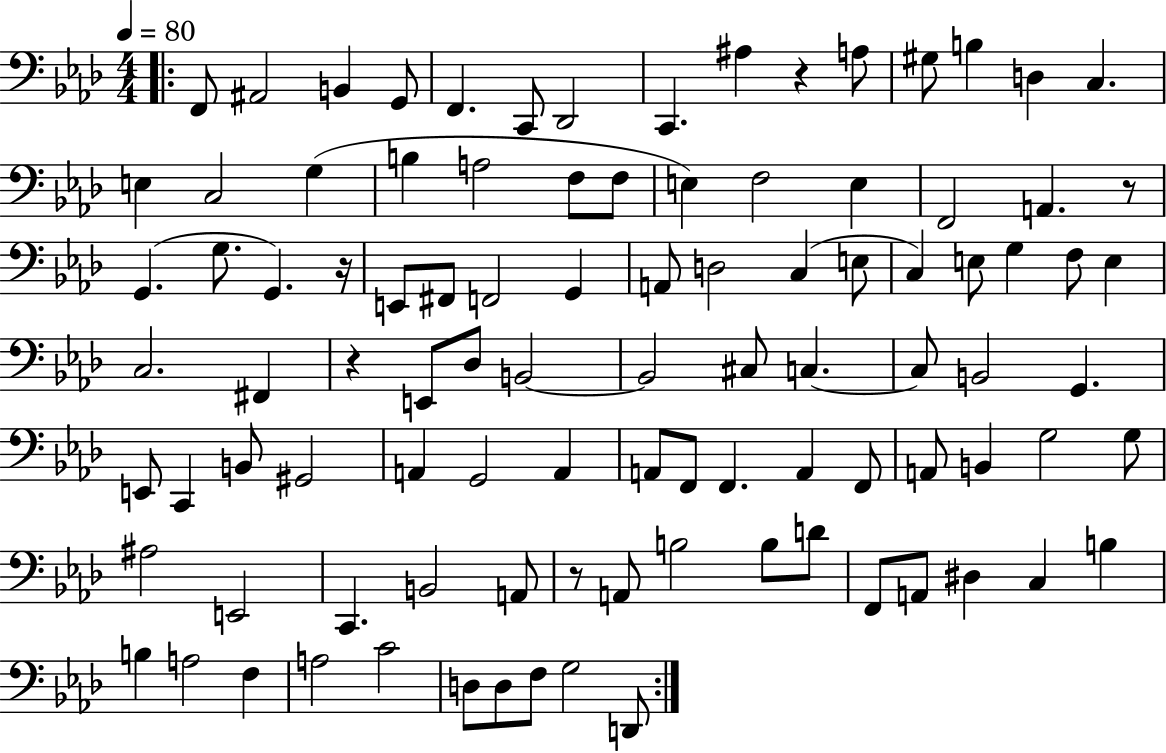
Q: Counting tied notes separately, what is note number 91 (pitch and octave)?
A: F3